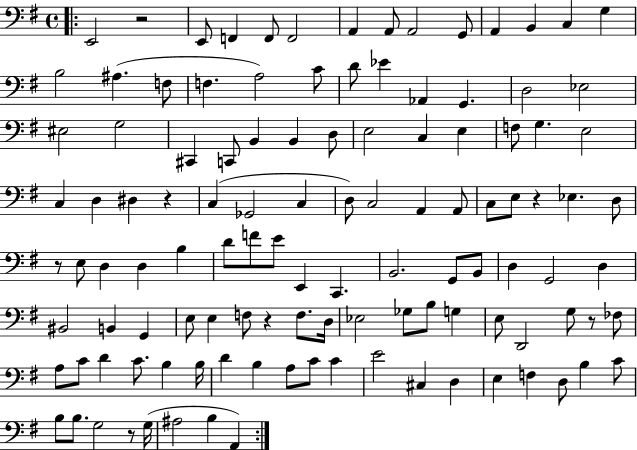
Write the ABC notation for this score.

X:1
T:
M:C
L:1/8
K:G clef=bass
|: E,,4 z4 | E,, =F,,2 =F,, =F,,4 | A,,2 A,, A,,4 G,, | A,,2 B,,2 C,2 G,2 |
B,4 (^A,3 =F, | =F,3 A,4) C | D _E2 _A,,2 G,,3 | D,4 _E,4 |
^E,4 G,4 | ^C,,2 =C,, B,,2 B,,2 D, | E,4 C,2 E,2 | =F, G,3 E,4 |
C,2 D,2 ^D,2 z2 | (C,2 _G,,4 C,2 | D,) C,4 A,,2 A,, | C, E, z2 _E,3 D, |
z E, D,2 D,2 B,2 | D =F E E,,2 C,,3 | B,,6 G,, B,, | D,2 G,,4 D,2 |
^B,,4 =B,,2 G,,2 | E, E,2 =F, z2 =F,3/2 D,/2 | _E,4 _G, B, =G,2 | E, D,,4 G, z _F, |
A, C D2 C3/2 B,2 B,/2 | D2 B,2 A, C C2 | E4 ^C,2 D,2 | E,2 =F,2 D, B,2 C |
B, B,3/2 G,4 z (G,/2 | ^A,4 B,2 =A,,2) :|